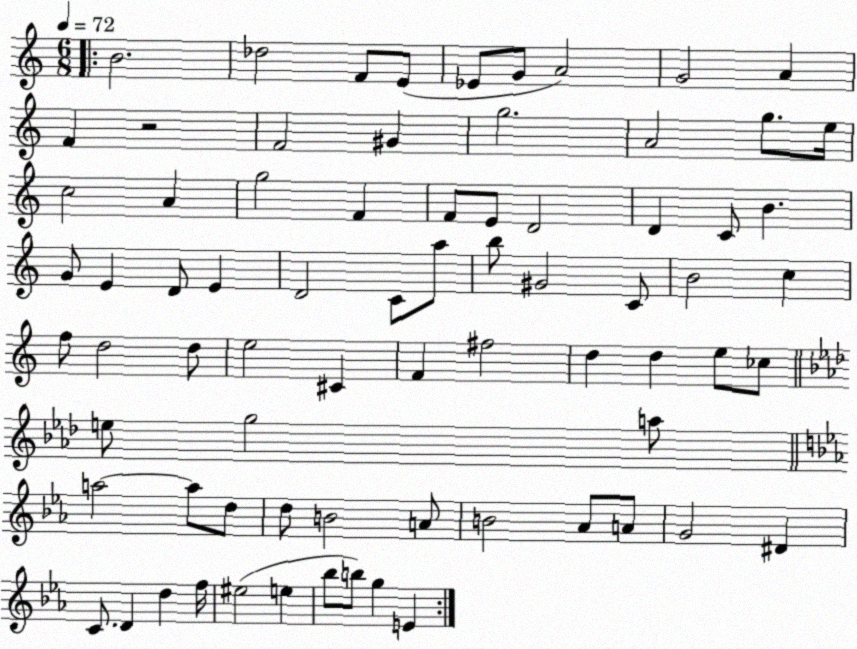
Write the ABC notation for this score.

X:1
T:
M:6/8
L:1/8
Q:1/4=72
K:C
|: B6 | _d4 F (E | _E G A4) | G4 A2 |
F2 z4 | F4 ^G2 | g6 | A4 g3/2 e/2 |
c4 A2 | g4 F2 | F E D4 | D2 C B3 |
G E2 D E2 | D4 C a | b ^G4 C | B4 c2 |
f d4 d | e4 ^C2 | F2 ^f4 | d2 d2 e _c ||
K:Ab
=e g4 =a ||
K:Cm
=a4- =a d | d =B4 =A | =B4 A =A | G4 ^D2 |
C3/2 D2 d2 f/2 | (^e4 =e2 | b =b) g2 =E2 :|